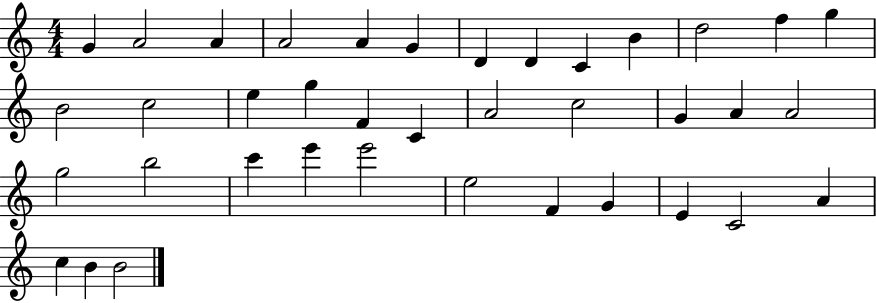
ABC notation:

X:1
T:
M:4/4
L:1/8
K:C
G2 A4 A2 | A4 A2 G2 | D2 D2 C2 B2 | d4 f2 g2 |
B4 c4 | e2 g2 F2 C2 | A4 c4 | G2 A2 A4 |
g4 b4 | c'2 e'2 e'4 | e4 F2 G2 | E2 C4 A2 |
c2 B2 B4 |]